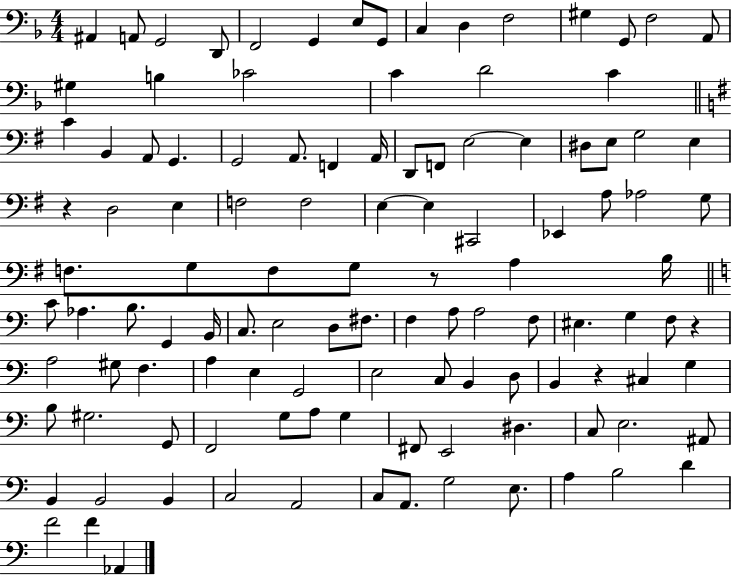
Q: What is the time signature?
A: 4/4